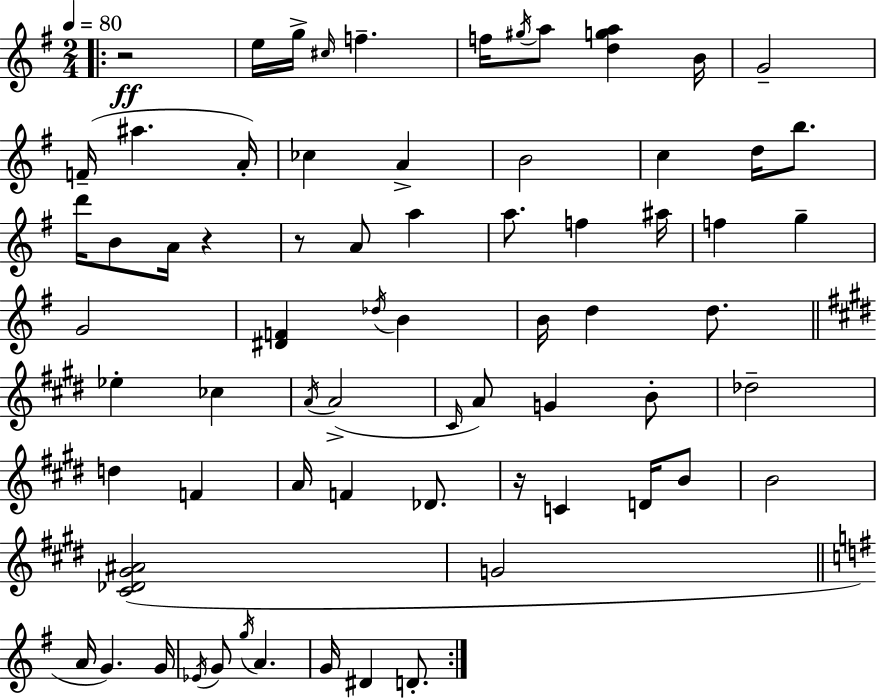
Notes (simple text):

R/h E5/s G5/s {C#5/s} F5/q. F5/s {G#5/s} A5/e [D5,G5,A5]/q B4/s G4/h F4/s A#5/q. A4/s Cb5/q A4/q B4/h C5/q D5/s B5/e. D6/s B4/e A4/s R/q R/e A4/e A5/q A5/e. F5/q A#5/s F5/q G5/q G4/h [D#4,F4]/q {Db5/s} B4/q B4/s D5/q D5/e. Eb5/q Cb5/q {A4/s} A4/h {C#4/s} A4/e G4/q B4/e Db5/h D5/q F4/q A4/s F4/q Db4/e. R/s C4/q D4/s B4/e B4/h [C#4,Db4,G#4,A#4]/h G4/h A4/s G4/q. G4/s {Eb4/s} G4/e {G5/s} A4/q. G4/s D#4/q D4/e.